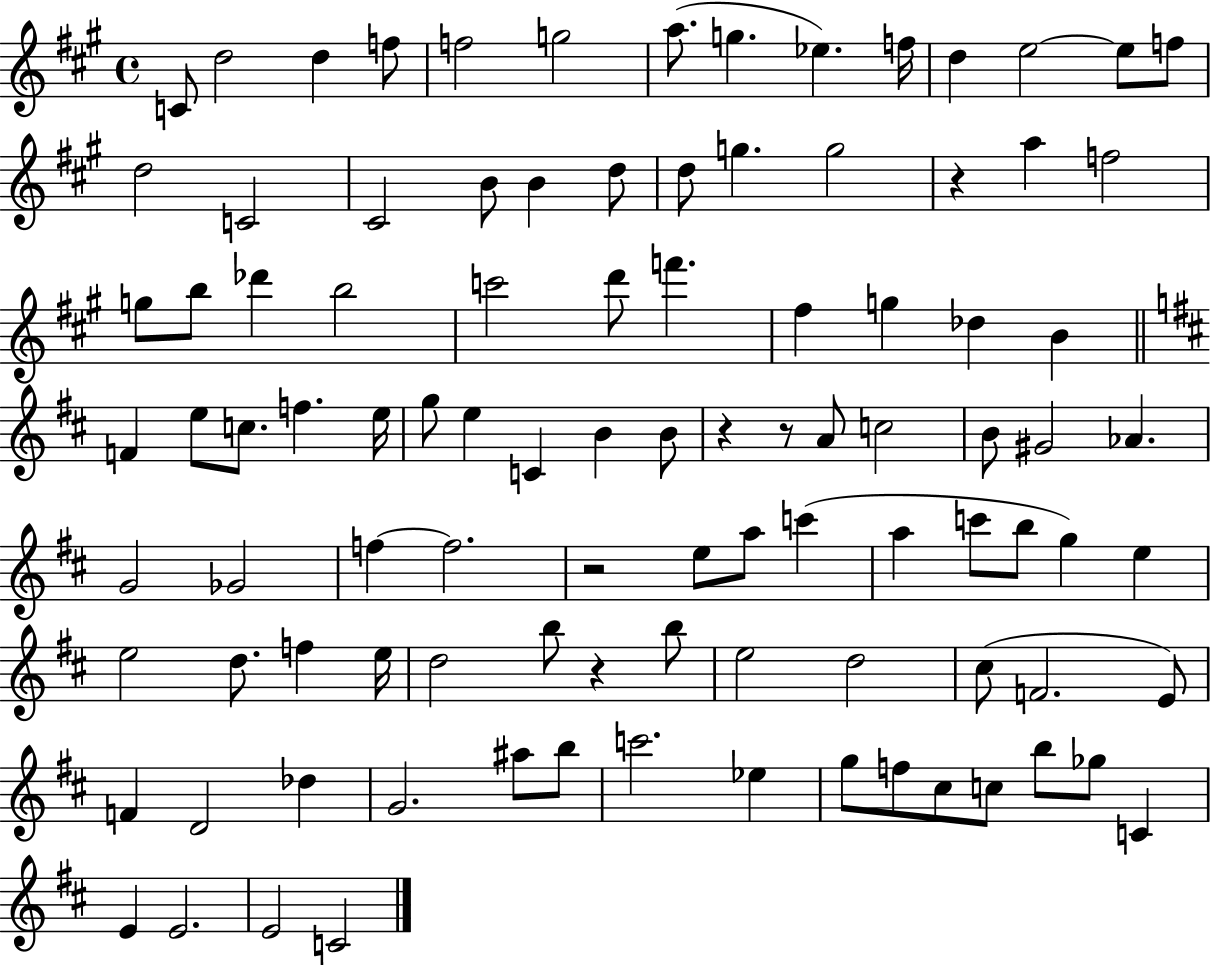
C4/e D5/h D5/q F5/e F5/h G5/h A5/e. G5/q. Eb5/q. F5/s D5/q E5/h E5/e F5/e D5/h C4/h C#4/h B4/e B4/q D5/e D5/e G5/q. G5/h R/q A5/q F5/h G5/e B5/e Db6/q B5/h C6/h D6/e F6/q. F#5/q G5/q Db5/q B4/q F4/q E5/e C5/e. F5/q. E5/s G5/e E5/q C4/q B4/q B4/e R/q R/e A4/e C5/h B4/e G#4/h Ab4/q. G4/h Gb4/h F5/q F5/h. R/h E5/e A5/e C6/q A5/q C6/e B5/e G5/q E5/q E5/h D5/e. F5/q E5/s D5/h B5/e R/q B5/e E5/h D5/h C#5/e F4/h. E4/e F4/q D4/h Db5/q G4/h. A#5/e B5/e C6/h. Eb5/q G5/e F5/e C#5/e C5/e B5/e Gb5/e C4/q E4/q E4/h. E4/h C4/h